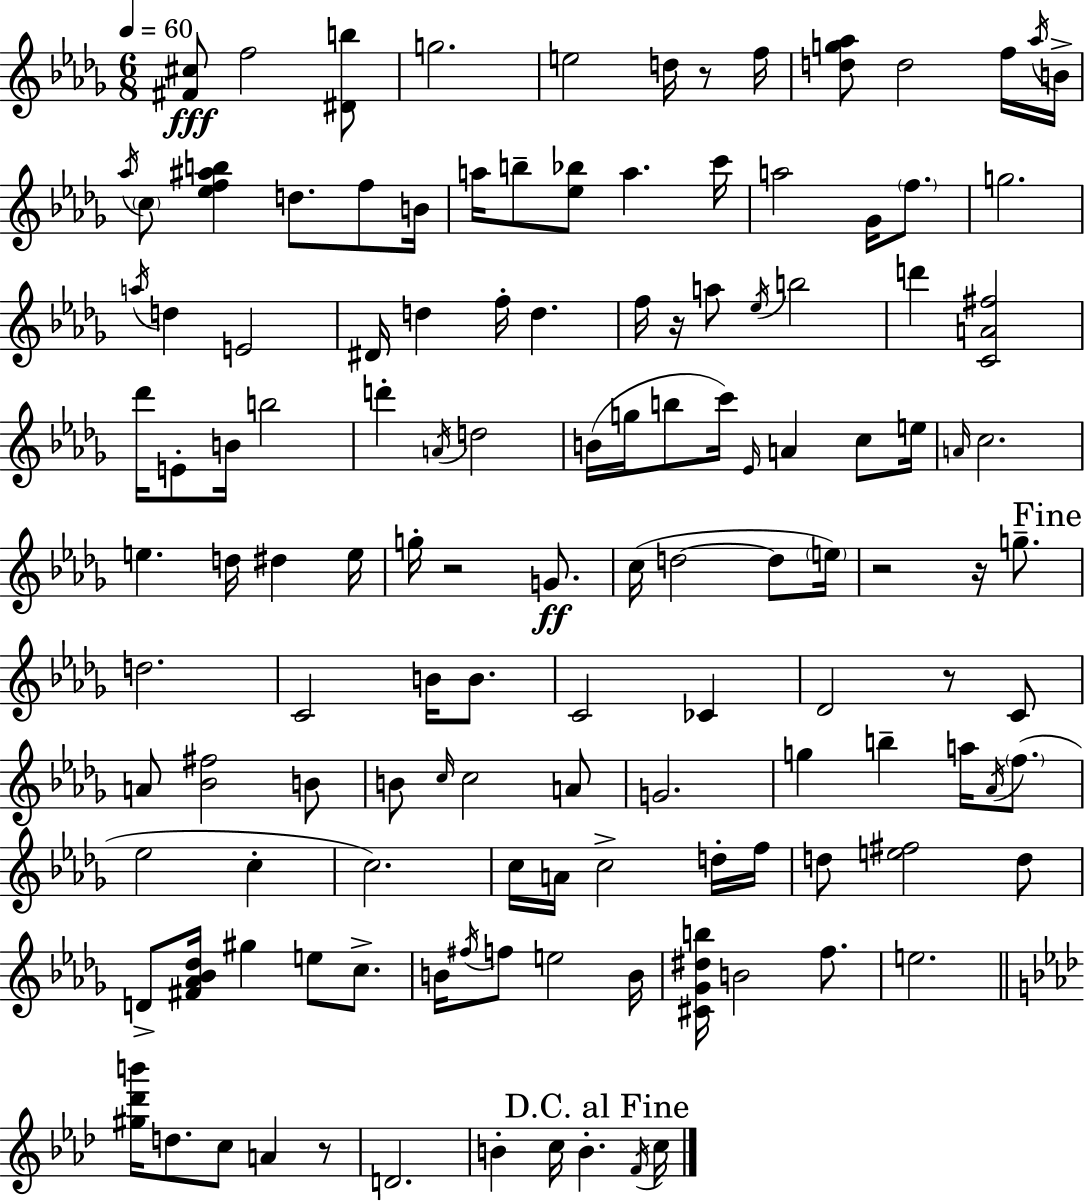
{
  \clef treble
  \numericTimeSignature
  \time 6/8
  \key bes \minor
  \tempo 4 = 60
  <fis' cis''>8\fff f''2 <dis' b''>8 | g''2. | e''2 d''16 r8 f''16 | <d'' g'' aes''>8 d''2 f''16 \acciaccatura { aes''16 } b'16-> | \break \acciaccatura { aes''16 } \parenthesize c''8 <ees'' f'' ais'' b''>4 d''8. f''8 b'16 | a''16 b''8-- <ees'' bes''>8 a''4. c'''16 | a''2 ges'16 \parenthesize f''8. | g''2. | \break \acciaccatura { a''16 } d''4 e'2 | dis'16 d''4 f''16-. d''4. | f''16 r16 a''8 \acciaccatura { ees''16 } b''2 | d'''4 <c' a' fis''>2 | \break des'''16 e'8-. b'16 b''2 | d'''4-. \acciaccatura { a'16 } d''2 | b'16( g''16 b''8 c'''16) \grace { ees'16 } a'4 c''8 e''16 | \grace { a'16 } c''2. | \break e''4. d''16 dis''4 e''16 | g''16-. r2 g'8.\ff | c''16( d''2~ d''8 \parenthesize e''16) | r2 r16 g''8.-- | \break \once \override Score.RehearsalMark.break-visibility = #begin-of-line-invisible \once \override Score.RehearsalMark.self-alignment-X = #RIGHT \mark "Fine" d''2. | c'2 b'16 b'8. | c'2 ces'4 | des'2 r8 c'8 | \break a'8 <bes' fis''>2 b'8 | b'8 \grace { c''16 } c''2 a'8 | g'2. | g''4 b''4-- a''16 \acciaccatura { aes'16 }( \parenthesize f''8. | \break ees''2 c''4-. | c''2.) | c''16 a'16 c''2-> d''16-. f''16 | d''8 <e'' fis''>2 d''8 | \break d'8-> <fis' aes' bes' des''>16 gis''4 e''8 c''8.-> | b'16 \acciaccatura { fis''16 } f''8 e''2 b'16 | <cis' ges' dis'' b''>16 b'2 f''8. | e''2. | \break \bar "||" \break \key aes \major <gis'' des''' b'''>16 d''8. c''8 a'4 r8 | d'2. | b'4-. c''16 b'4.-. \acciaccatura { f'16 } c''16 | \once \override Score.RehearsalMark.break-visibility = #begin-of-line-invisible \once \override Score.RehearsalMark.self-alignment-X = #RIGHT \mark "D.C. al Fine" \bar "|."
}